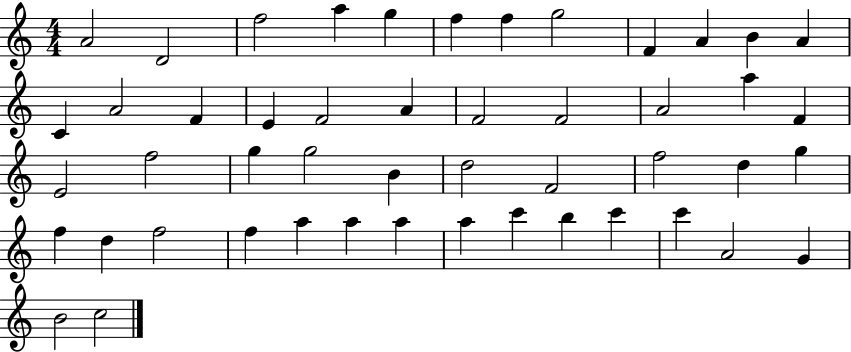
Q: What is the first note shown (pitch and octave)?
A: A4